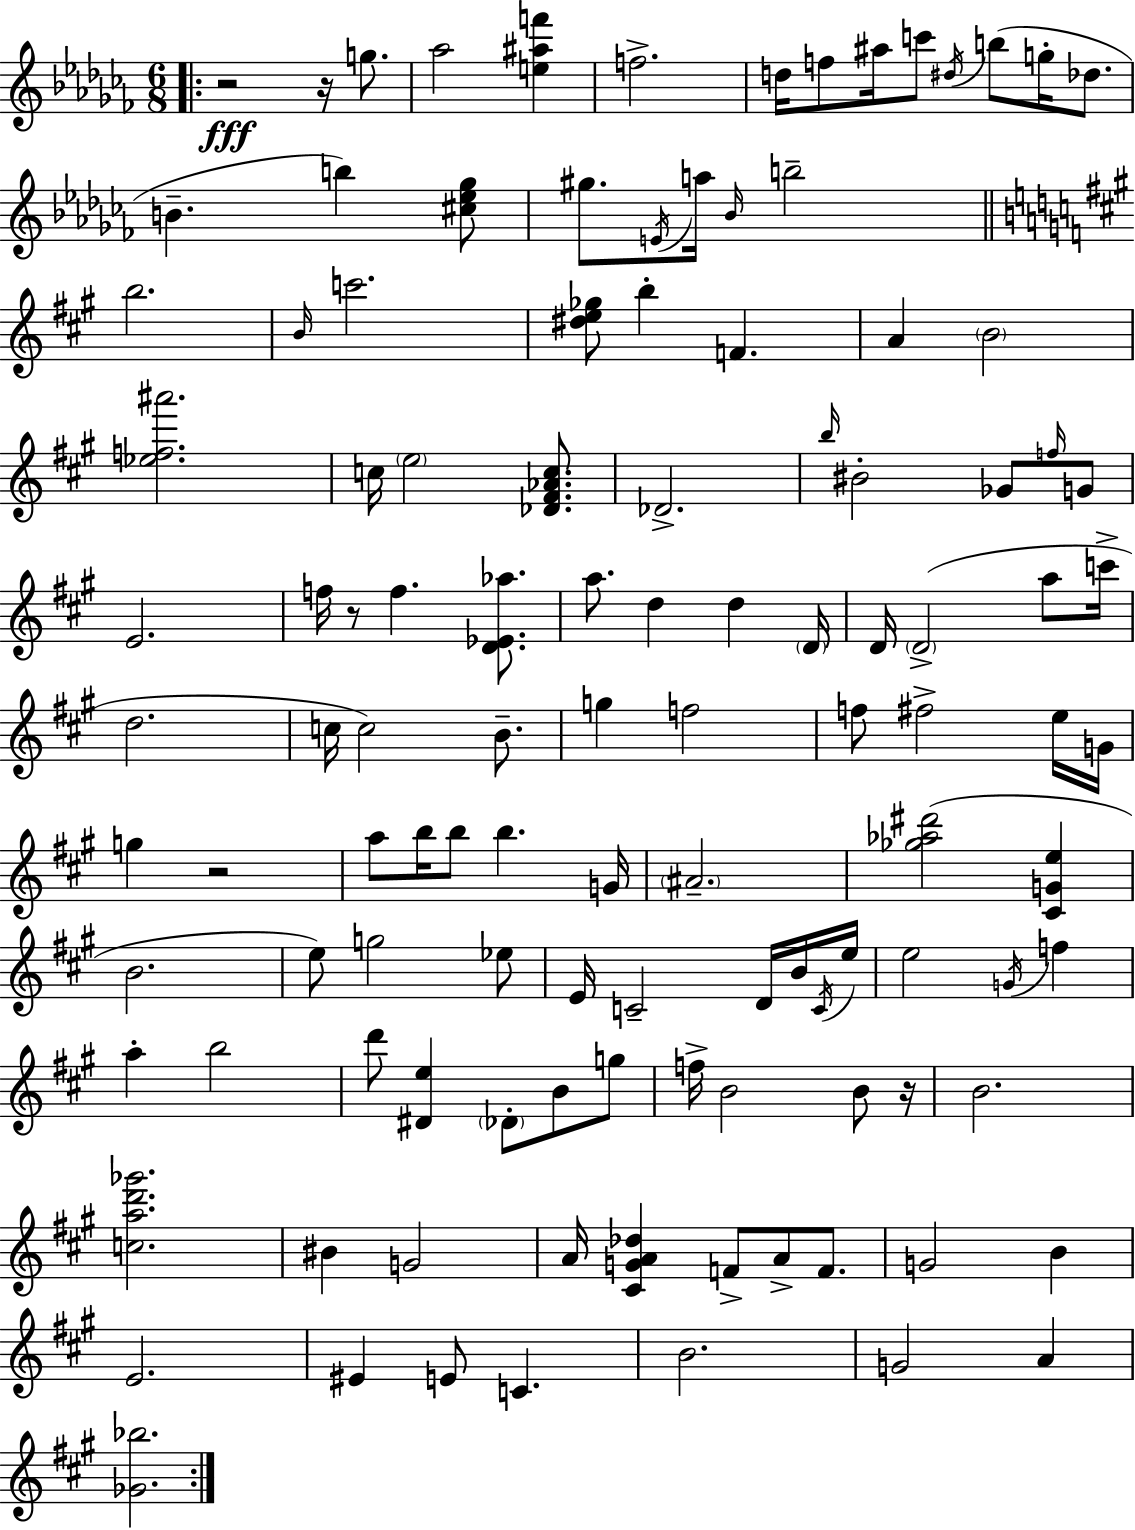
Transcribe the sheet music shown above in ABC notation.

X:1
T:
M:6/8
L:1/8
K:Abm
|: !fff!z4 z/2 =g3/2 | a4 [=e^a=f']2 | !accent!=f6 | =d/2 =f ^a/2 =c' {/^d/2} (=b .=g/2 _d3/2 |
!tenuto!=B3 =b2) [^ceg] | ^g3/2 {/=E/2} =a/2 {B/2} !tenuto!=b4 ||
K:A
b6 | {B/2} =c'6 | [^de_g] .b2 =F3 | A2 B4 |
[_e=f^a']6 | =c/2 e4 [_DF_A=c]3/2 | !accent!_D6 | {b/2} .^B4 _G {=f/2} =G |
E6 | =f/2 z =f3 [D_E_a]3/2 | a3/2 d2 d2 D/2 | D/2 (!accent!D4 a !accent!=c'/2 |
d6 | =c/2 =c4) !tenuto!B3/2 | =g2 =f4 | =f !accent!^f4 e/2 =G/2 |
=g2 z4 | a b/2 b b3 =G/2 | !tenuto!^A6 | ([_g_a^d']4 [C=Ge]2 |
B6 | e) =g4 _e | E/2 !tenuto!=C4 D/2 B/2 {/=C/2} e/2 | e4 {/=G/2} =f2 |
.a2 b4 | d' [^De]2 ._D B =g | !accent!=f/2 B4 B z/2 | B6 |
[=cad'_g']6 | ^B2 =G4 | A/2 [C=GA_d]2 !accent!=F !accent!A =F3/2 | =G4 B2 |
E6 | ^E2 =E =C3 | B6 | =G4 A2 |
[_G_b]6 :|